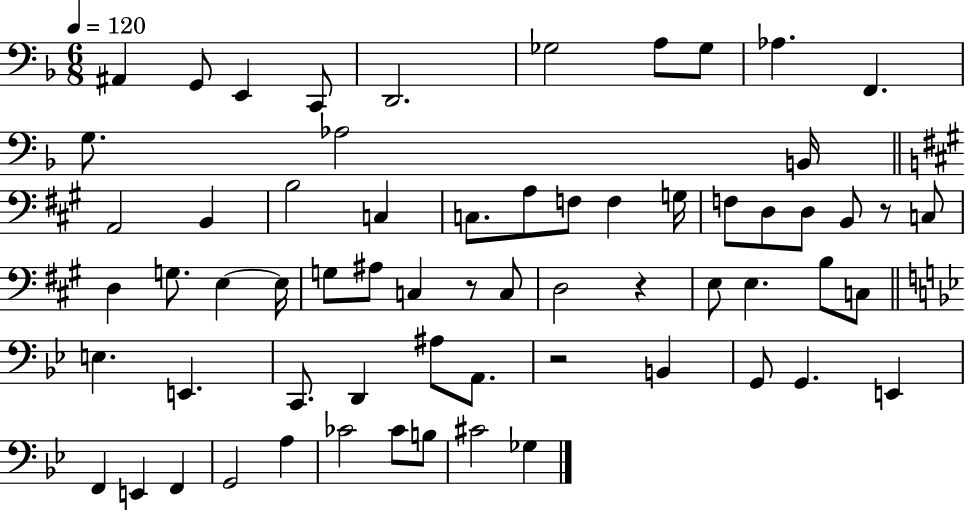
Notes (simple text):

A#2/q G2/e E2/q C2/e D2/h. Gb3/h A3/e Gb3/e Ab3/q. F2/q. G3/e. Ab3/h B2/s A2/h B2/q B3/h C3/q C3/e. A3/e F3/e F3/q G3/s F3/e D3/e D3/e B2/e R/e C3/e D3/q G3/e. E3/q E3/s G3/e A#3/e C3/q R/e C3/e D3/h R/q E3/e E3/q. B3/e C3/e E3/q. E2/q. C2/e. D2/q A#3/e A2/e. R/h B2/q G2/e G2/q. E2/q F2/q E2/q F2/q G2/h A3/q Cb4/h Cb4/e B3/e C#4/h Gb3/q